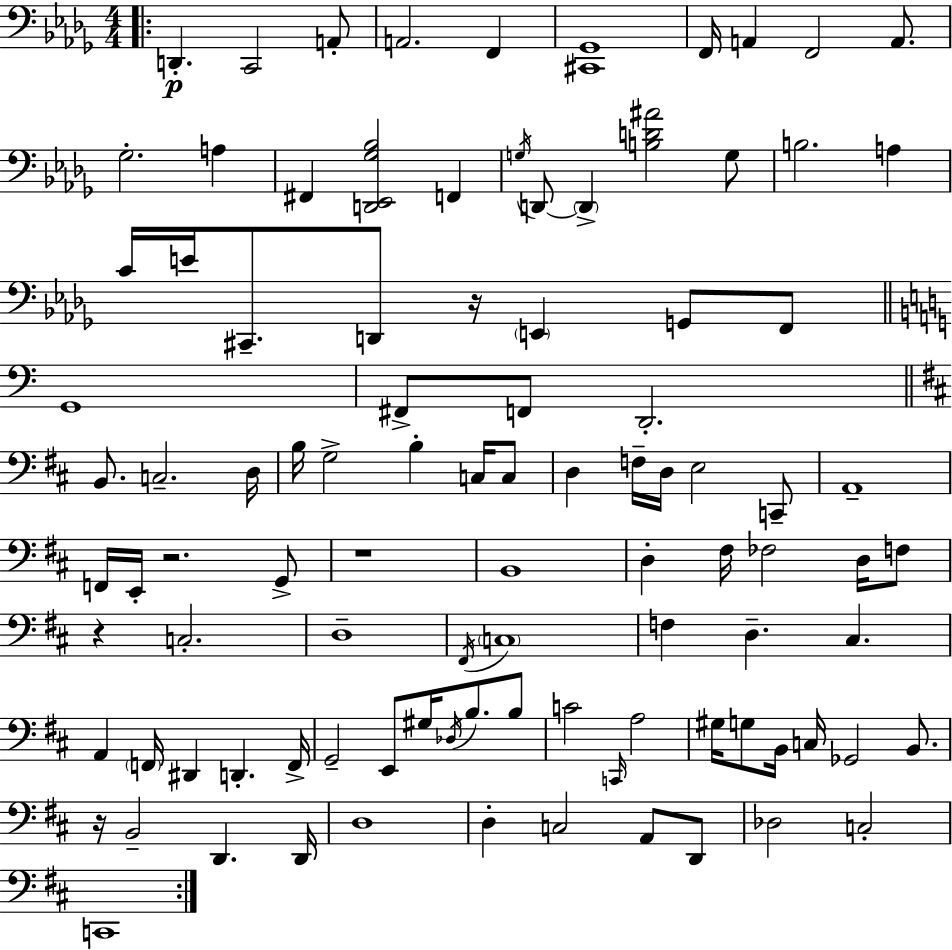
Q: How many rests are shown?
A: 5